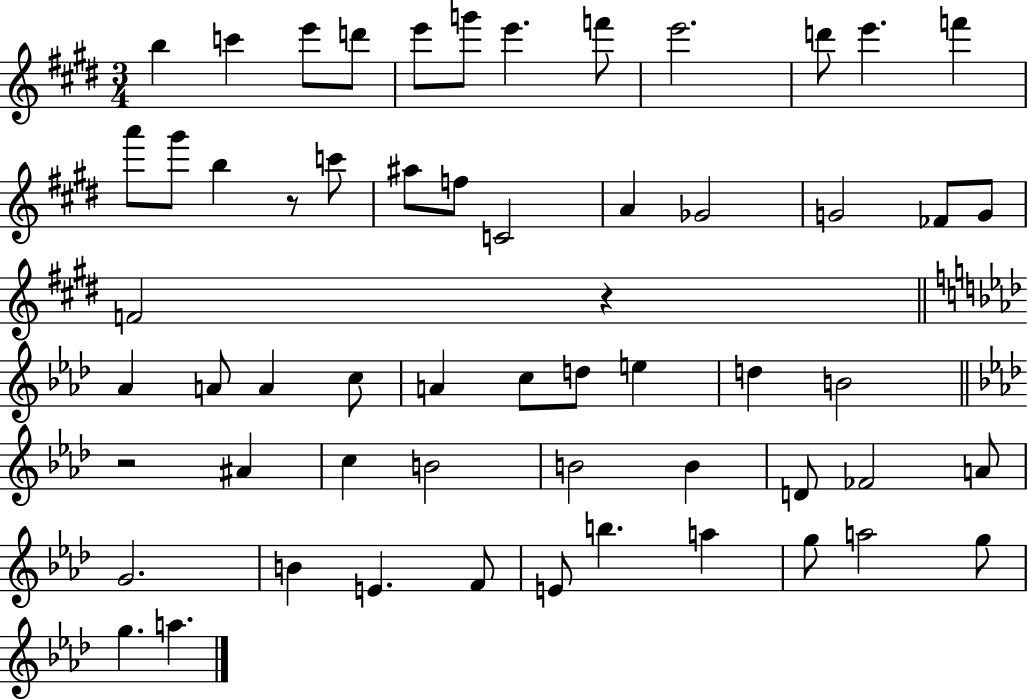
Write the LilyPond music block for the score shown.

{
  \clef treble
  \numericTimeSignature
  \time 3/4
  \key e \major
  b''4 c'''4 e'''8 d'''8 | e'''8 g'''8 e'''4. f'''8 | e'''2. | d'''8 e'''4. f'''4 | \break a'''8 gis'''8 b''4 r8 c'''8 | ais''8 f''8 c'2 | a'4 ges'2 | g'2 fes'8 g'8 | \break f'2 r4 | \bar "||" \break \key f \minor aes'4 a'8 a'4 c''8 | a'4 c''8 d''8 e''4 | d''4 b'2 | \bar "||" \break \key aes \major r2 ais'4 | c''4 b'2 | b'2 b'4 | d'8 fes'2 a'8 | \break g'2. | b'4 e'4. f'8 | e'8 b''4. a''4 | g''8 a''2 g''8 | \break g''4. a''4. | \bar "|."
}